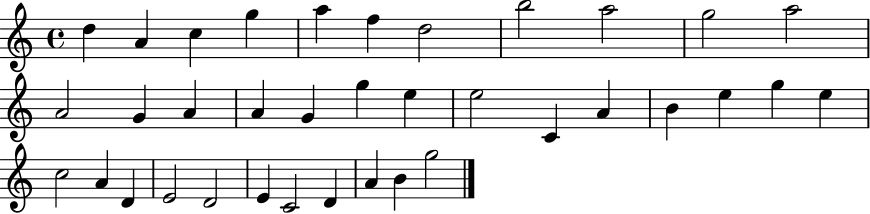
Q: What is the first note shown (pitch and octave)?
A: D5